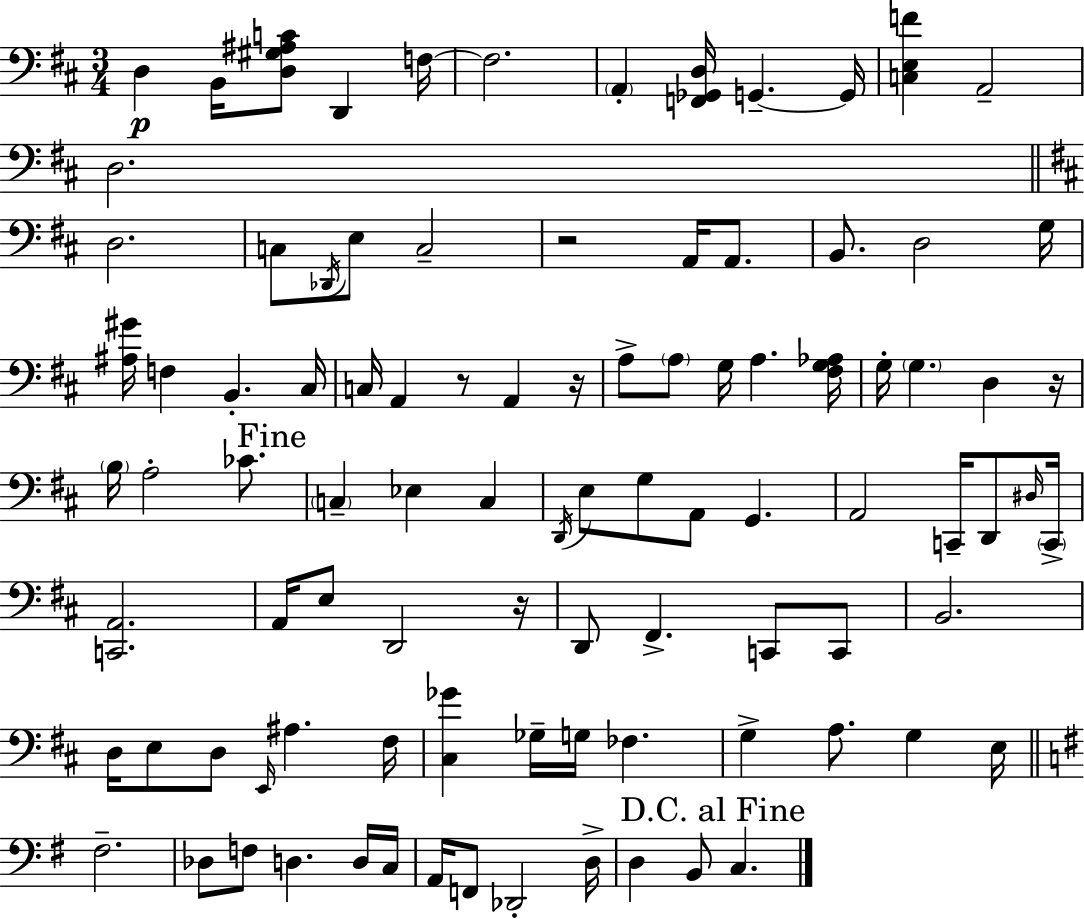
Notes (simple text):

D3/q B2/s [D3,G#3,A#3,C4]/e D2/q F3/s F3/h. A2/q [F2,Gb2,D3]/s G2/q. G2/s [C3,E3,F4]/q A2/h D3/h. D3/h. C3/e {Db2/s} E3/e C3/h R/h A2/s A2/e. B2/e. D3/h G3/s [A#3,G#4]/s F3/q B2/q. C#3/s C3/s A2/q R/e A2/q R/s A3/e A3/e G3/s A3/q. [F#3,G3,Ab3]/s G3/s G3/q. D3/q R/s B3/s A3/h Cb4/e. C3/q Eb3/q C3/q {D2/s} E3/e G3/e A2/e G2/q. A2/h C2/s D2/e {D#3/s} C2/s [C2,A2]/h. A2/s E3/e D2/h R/s D2/e F#2/q. C2/e C2/e B2/h. D3/s E3/e D3/e {E2/s} A#3/q. F#3/s [C#3,Gb4]/q Gb3/s G3/s Fb3/q. G3/q A3/e. G3/q E3/s F#3/h. Db3/e F3/e D3/q. D3/s C3/s A2/s F2/e Db2/h D3/s D3/q B2/e C3/q.